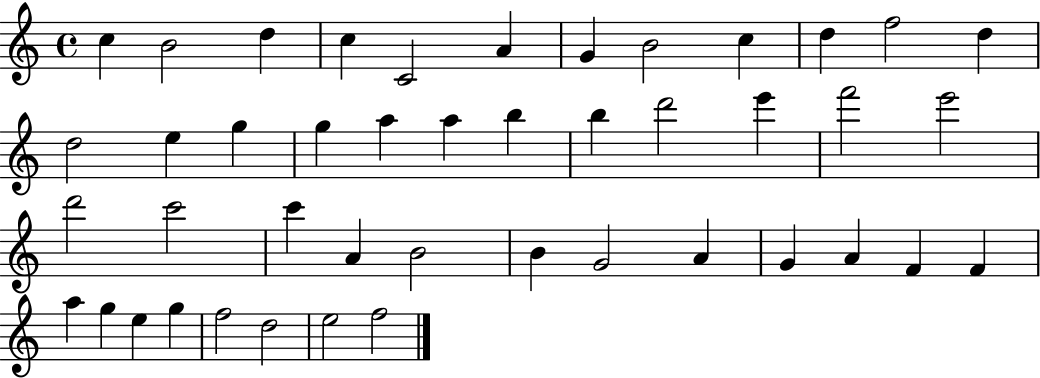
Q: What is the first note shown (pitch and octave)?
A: C5